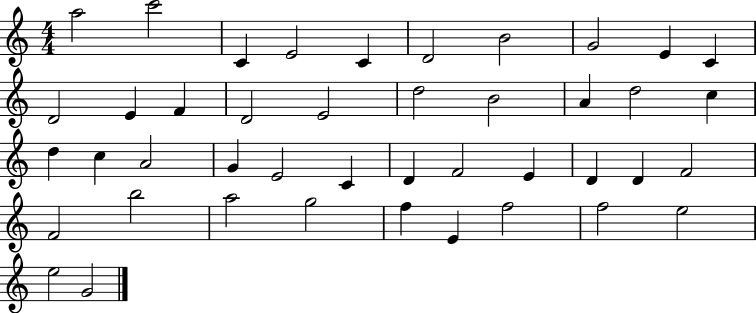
{
  \clef treble
  \numericTimeSignature
  \time 4/4
  \key c \major
  a''2 c'''2 | c'4 e'2 c'4 | d'2 b'2 | g'2 e'4 c'4 | \break d'2 e'4 f'4 | d'2 e'2 | d''2 b'2 | a'4 d''2 c''4 | \break d''4 c''4 a'2 | g'4 e'2 c'4 | d'4 f'2 e'4 | d'4 d'4 f'2 | \break f'2 b''2 | a''2 g''2 | f''4 e'4 f''2 | f''2 e''2 | \break e''2 g'2 | \bar "|."
}